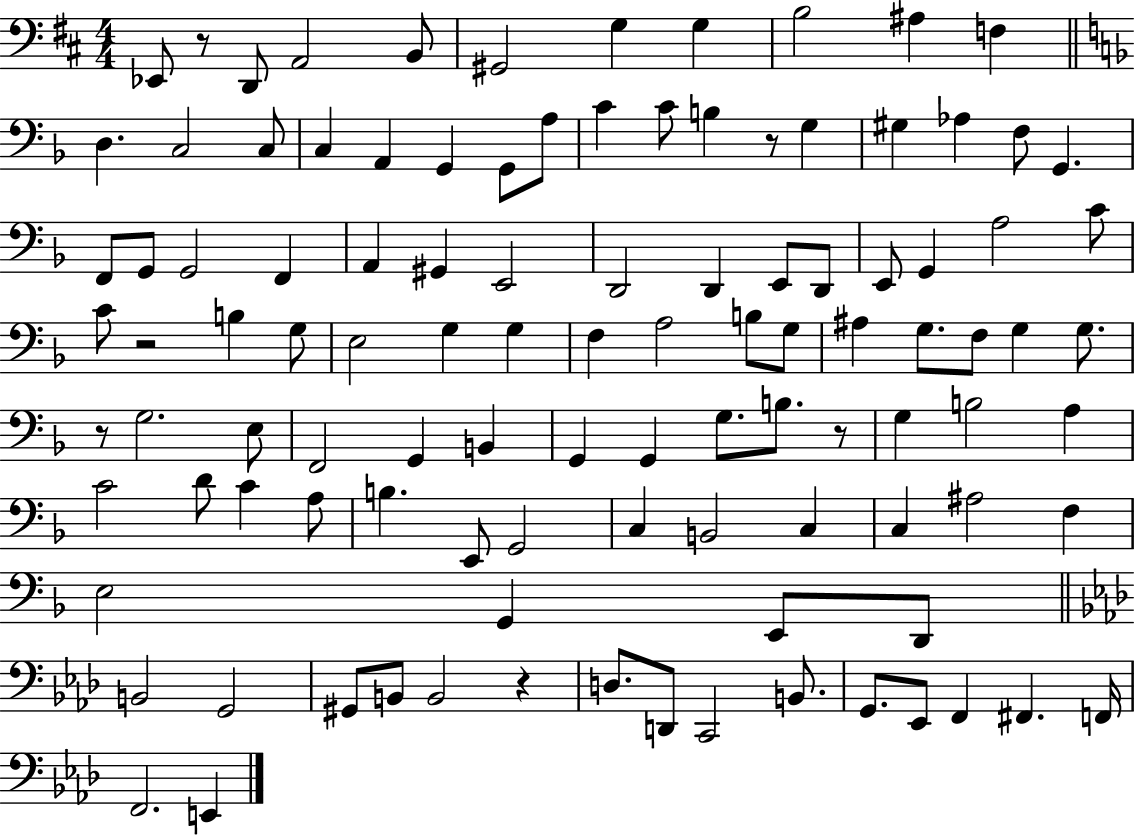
{
  \clef bass
  \numericTimeSignature
  \time 4/4
  \key d \major
  ees,8 r8 d,8 a,2 b,8 | gis,2 g4 g4 | b2 ais4 f4 | \bar "||" \break \key d \minor d4. c2 c8 | c4 a,4 g,4 g,8 a8 | c'4 c'8 b4 r8 g4 | gis4 aes4 f8 g,4. | \break f,8 g,8 g,2 f,4 | a,4 gis,4 e,2 | d,2 d,4 e,8 d,8 | e,8 g,4 a2 c'8 | \break c'8 r2 b4 g8 | e2 g4 g4 | f4 a2 b8 g8 | ais4 g8. f8 g4 g8. | \break r8 g2. e8 | f,2 g,4 b,4 | g,4 g,4 g8. b8. r8 | g4 b2 a4 | \break c'2 d'8 c'4 a8 | b4. e,8 g,2 | c4 b,2 c4 | c4 ais2 f4 | \break e2 g,4 e,8 d,8 | \bar "||" \break \key f \minor b,2 g,2 | gis,8 b,8 b,2 r4 | d8. d,8 c,2 b,8. | g,8. ees,8 f,4 fis,4. f,16 | \break f,2. e,4 | \bar "|."
}